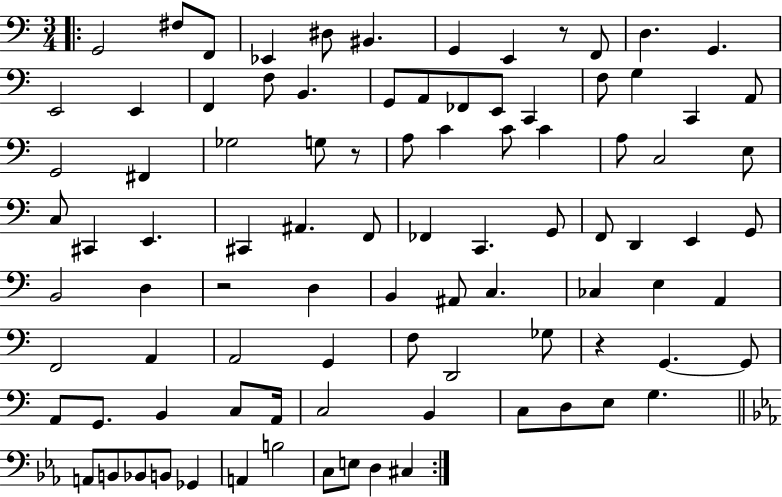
G2/h F#3/e F2/e Eb2/q D#3/e B#2/q. G2/q E2/q R/e F2/e D3/q. G2/q. E2/h E2/q F2/q F3/e B2/q. G2/e A2/e Fb2/e E2/e C2/q F3/e G3/q C2/q A2/e G2/h F#2/q Gb3/h G3/e R/e A3/e C4/q C4/e C4/q A3/e C3/h E3/e C3/e C#2/q E2/q. C#2/q A#2/q. F2/e Fb2/q C2/q. G2/e F2/e D2/q E2/q G2/e B2/h D3/q R/h D3/q B2/q A#2/e C3/q. Cb3/q E3/q A2/q F2/h A2/q A2/h G2/q F3/e D2/h Gb3/e R/q G2/q. G2/e A2/e G2/e. B2/q C3/e A2/s C3/h B2/q C3/e D3/e E3/e G3/q. A2/e B2/e Bb2/e B2/e Gb2/q A2/q B3/h C3/e E3/e D3/q C#3/q